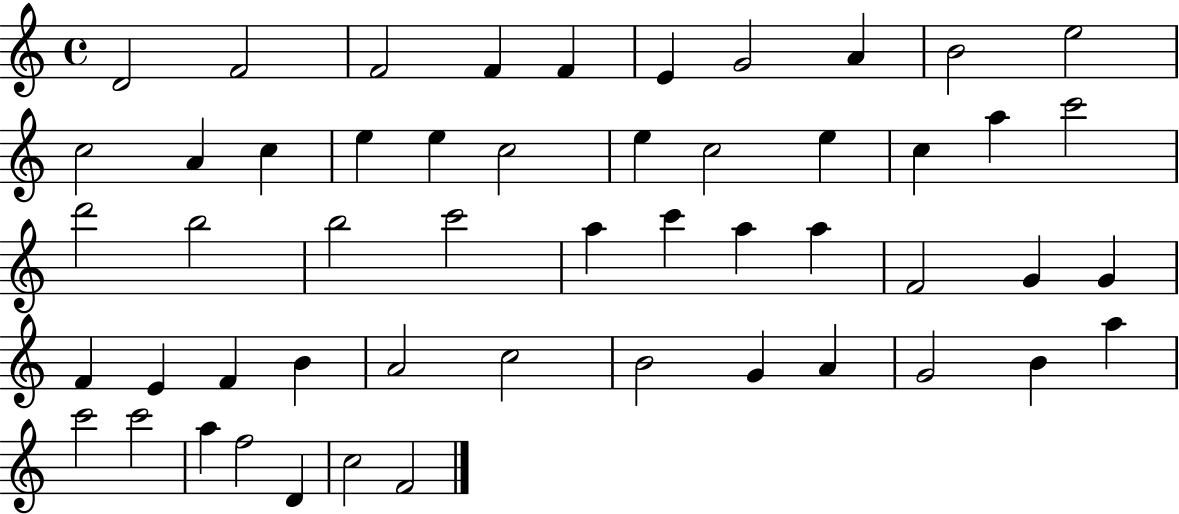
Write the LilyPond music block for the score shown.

{
  \clef treble
  \time 4/4
  \defaultTimeSignature
  \key c \major
  d'2 f'2 | f'2 f'4 f'4 | e'4 g'2 a'4 | b'2 e''2 | \break c''2 a'4 c''4 | e''4 e''4 c''2 | e''4 c''2 e''4 | c''4 a''4 c'''2 | \break d'''2 b''2 | b''2 c'''2 | a''4 c'''4 a''4 a''4 | f'2 g'4 g'4 | \break f'4 e'4 f'4 b'4 | a'2 c''2 | b'2 g'4 a'4 | g'2 b'4 a''4 | \break c'''2 c'''2 | a''4 f''2 d'4 | c''2 f'2 | \bar "|."
}